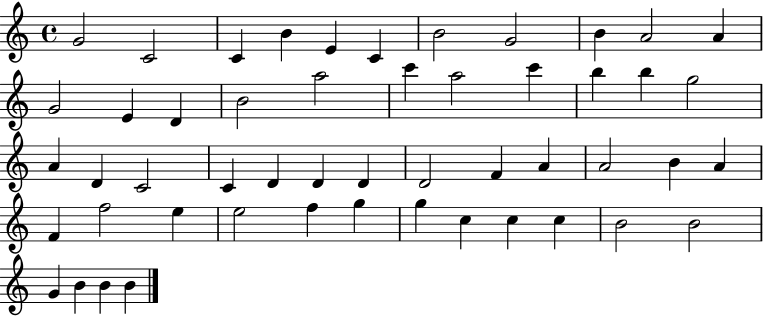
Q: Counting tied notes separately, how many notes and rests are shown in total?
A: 51